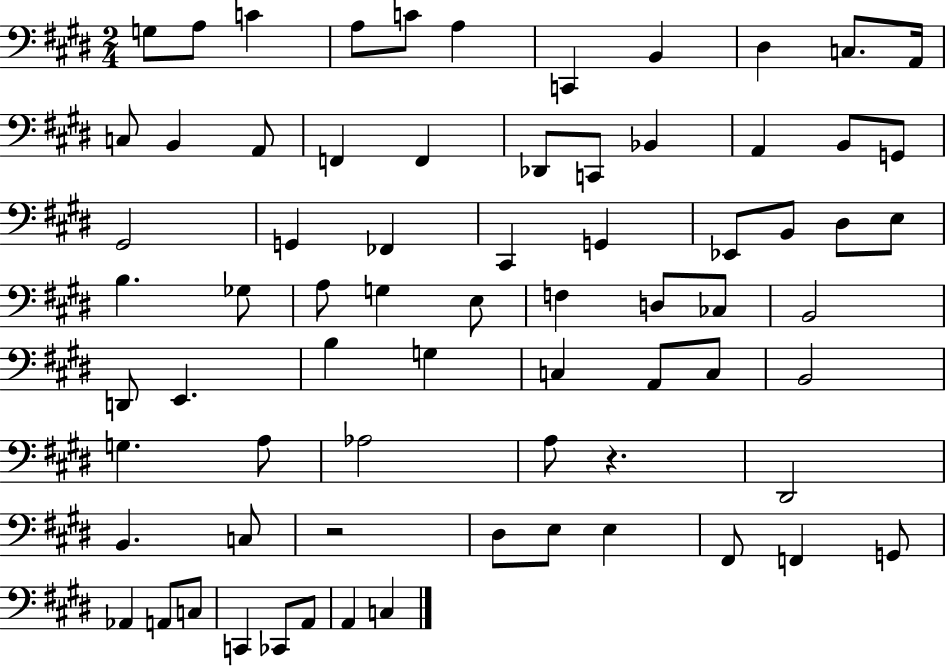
{
  \clef bass
  \numericTimeSignature
  \time 2/4
  \key e \major
  g8 a8 c'4 | a8 c'8 a4 | c,4 b,4 | dis4 c8. a,16 | \break c8 b,4 a,8 | f,4 f,4 | des,8 c,8 bes,4 | a,4 b,8 g,8 | \break gis,2 | g,4 fes,4 | cis,4 g,4 | ees,8 b,8 dis8 e8 | \break b4. ges8 | a8 g4 e8 | f4 d8 ces8 | b,2 | \break d,8 e,4. | b4 g4 | c4 a,8 c8 | b,2 | \break g4. a8 | aes2 | a8 r4. | dis,2 | \break b,4. c8 | r2 | dis8 e8 e4 | fis,8 f,4 g,8 | \break aes,4 a,8 c8 | c,4 ces,8 a,8 | a,4 c4 | \bar "|."
}